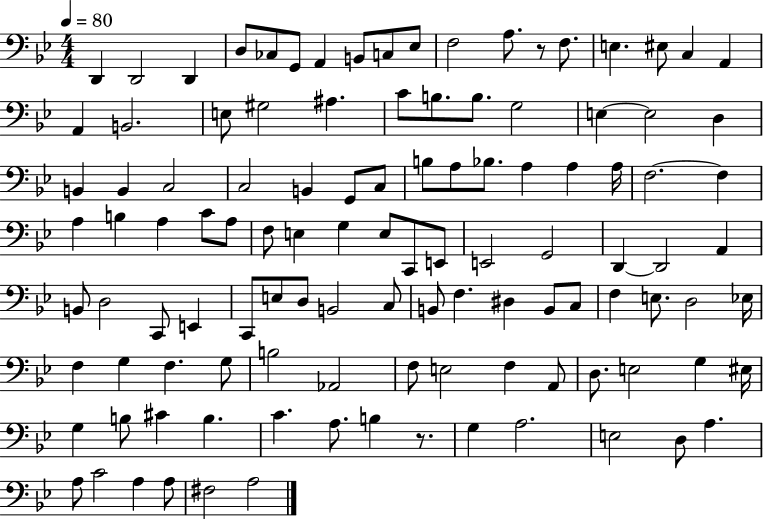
D2/q D2/h D2/q D3/e Cb3/e G2/e A2/q B2/e C3/e Eb3/e F3/h A3/e. R/e F3/e. E3/q. E#3/e C3/q A2/q A2/q B2/h. E3/e G#3/h A#3/q. C4/e B3/e. B3/e. G3/h E3/q E3/h D3/q B2/q B2/q C3/h C3/h B2/q G2/e C3/e B3/e A3/e Bb3/e. A3/q A3/q A3/s F3/h. F3/q A3/q B3/q A3/q C4/e A3/e F3/e E3/q G3/q E3/e C2/e E2/e E2/h G2/h D2/q D2/h A2/q B2/e D3/h C2/e E2/q C2/e E3/e D3/e B2/h C3/e B2/e F3/q. D#3/q B2/e C3/e F3/q E3/e. D3/h Eb3/s F3/q G3/q F3/q. G3/e B3/h Ab2/h F3/e E3/h F3/q A2/e D3/e. E3/h G3/q E#3/s G3/q B3/e C#4/q B3/q. C4/q. A3/e. B3/q R/e. G3/q A3/h. E3/h D3/e A3/q. A3/e C4/h A3/q A3/e F#3/h A3/h